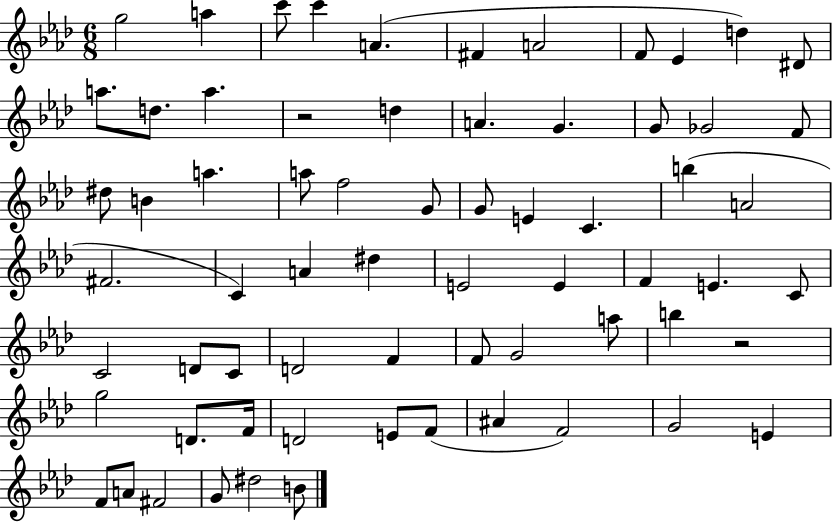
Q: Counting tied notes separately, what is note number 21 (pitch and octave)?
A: D#5